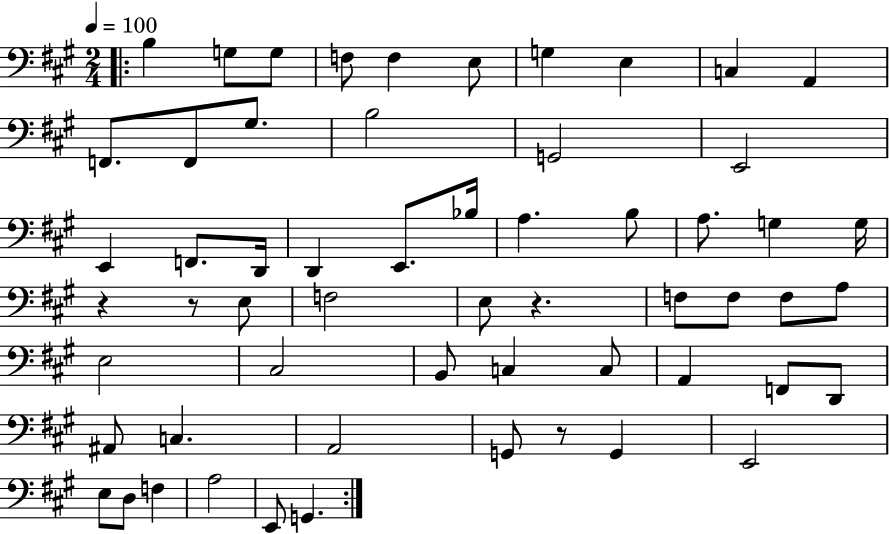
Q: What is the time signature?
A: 2/4